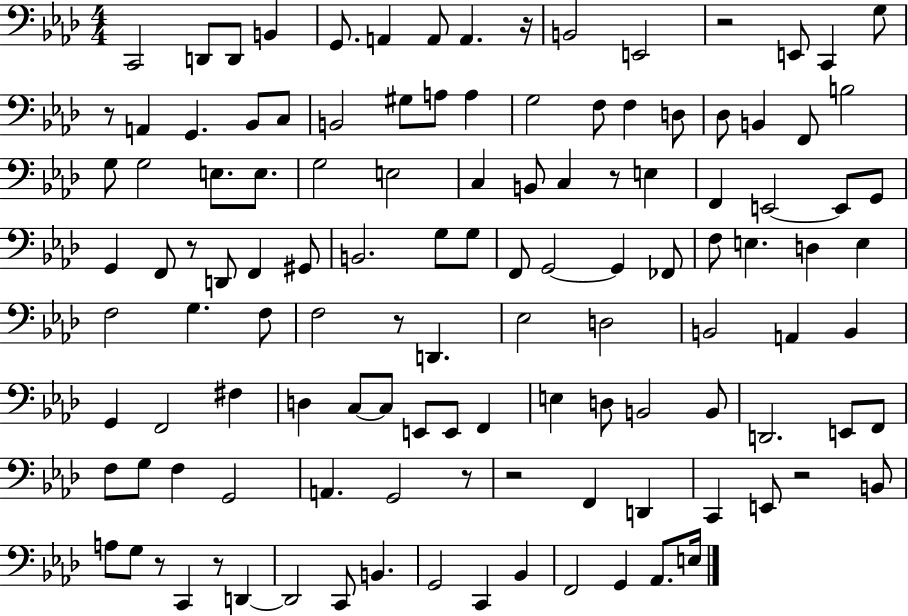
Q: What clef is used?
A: bass